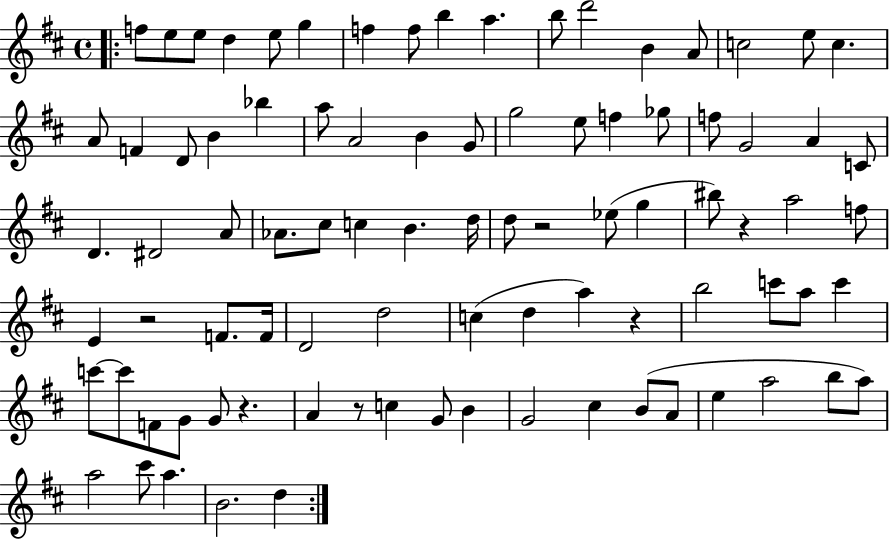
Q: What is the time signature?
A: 4/4